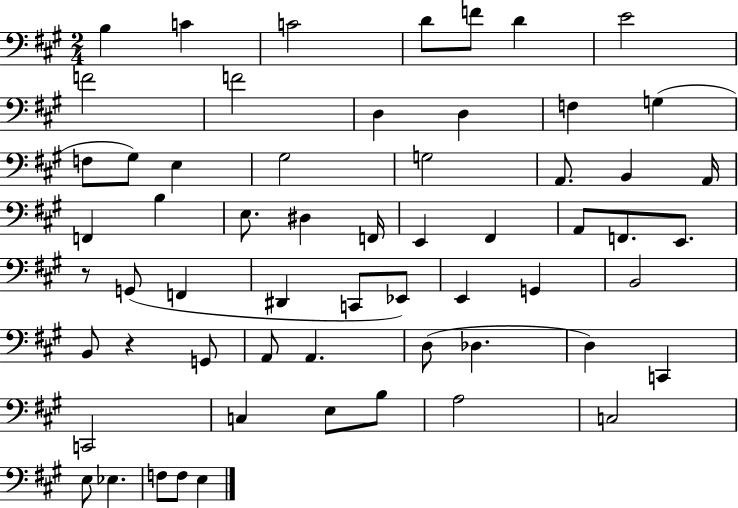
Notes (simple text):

B3/q C4/q C4/h D4/e F4/e D4/q E4/h F4/h F4/h D3/q D3/q F3/q G3/q F3/e G#3/e E3/q G#3/h G3/h A2/e. B2/q A2/s F2/q B3/q E3/e. D#3/q F2/s E2/q F#2/q A2/e F2/e. E2/e. R/e G2/e F2/q D#2/q C2/e Eb2/e E2/q G2/q B2/h B2/e R/q G2/e A2/e A2/q. D3/e Db3/q. D3/q C2/q C2/h C3/q E3/e B3/e A3/h C3/h E3/e Eb3/q. F3/e F3/e E3/q